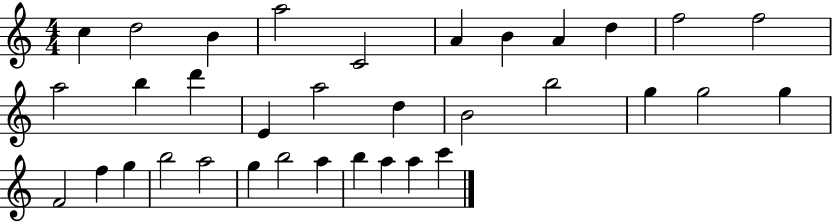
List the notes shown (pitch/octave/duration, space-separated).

C5/q D5/h B4/q A5/h C4/h A4/q B4/q A4/q D5/q F5/h F5/h A5/h B5/q D6/q E4/q A5/h D5/q B4/h B5/h G5/q G5/h G5/q F4/h F5/q G5/q B5/h A5/h G5/q B5/h A5/q B5/q A5/q A5/q C6/q